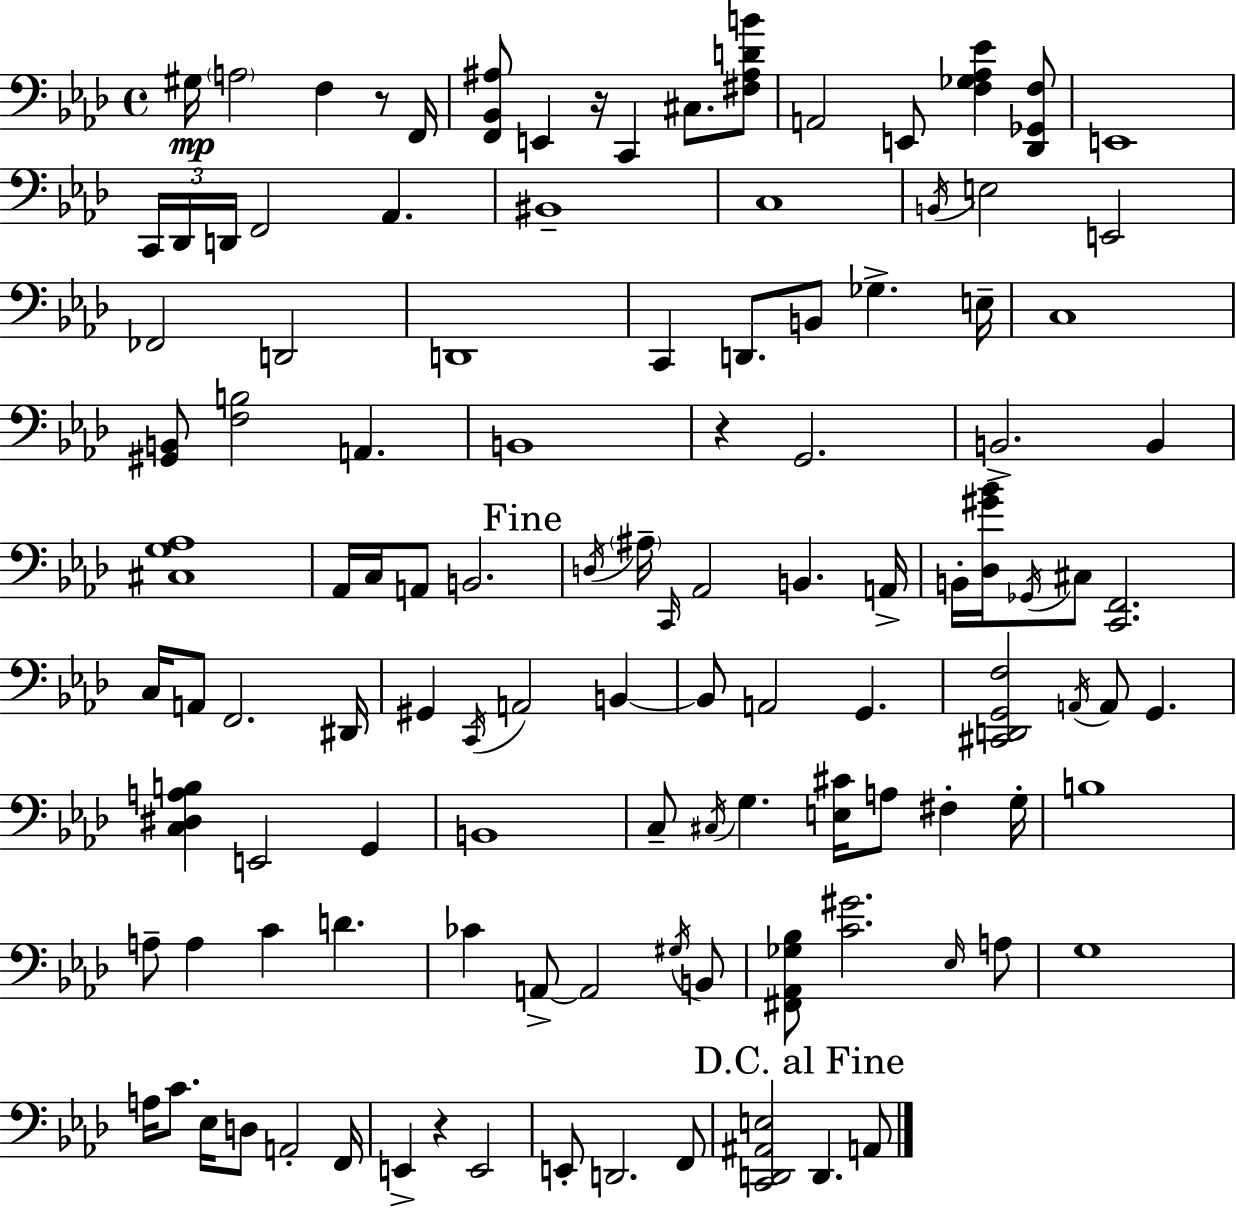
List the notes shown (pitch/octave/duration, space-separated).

G#3/s A3/h F3/q R/e F2/s [F2,Bb2,A#3]/e E2/q R/s C2/q C#3/e. [F#3,A#3,D4,B4]/e A2/h E2/e [F3,Gb3,Ab3,Eb4]/q [Db2,Gb2,F3]/e E2/w 3(C2/s Db2/s D2/s) F2/h Ab2/q. B#2/w C3/w {B2/s} E3/h E2/h Fb2/h D2/h D2/w C2/q D2/e. B2/e Gb3/q. E3/s C3/w [G#2,B2]/e [F3,B3]/h A2/q. B2/w R/q G2/h. B2/h. B2/q [C#3,G3,Ab3]/w Ab2/s C3/s A2/e B2/h. {D3/s} A#3/s {C2/s} Ab2/h B2/q. A2/s B2/s [Db3,G#4,Bb4]/s {Gb2/s} C#3/e [C2,F2]/h. C3/s A2/e F2/h. D#2/s G#2/q {C2/s} A2/h B2/q B2/e A2/h G2/q. [C#2,D2,G2,F3]/h {A2/s} A2/e G2/q. [C3,D#3,A3,B3]/q E2/h G2/q B2/w C3/e {C#3/s} G3/q. [E3,C#4]/s A3/e F#3/q G3/s B3/w A3/e A3/q C4/q D4/q. Cb4/q A2/e A2/h {G#3/s} B2/e [F#2,Ab2,Gb3,Bb3]/e [C4,G#4]/h. {Eb3/s} A3/e G3/w A3/s C4/e. Eb3/s D3/e A2/h F2/s E2/q R/q E2/h E2/e D2/h. F2/e [C2,D2,A#2,E3]/h D2/q. A2/e